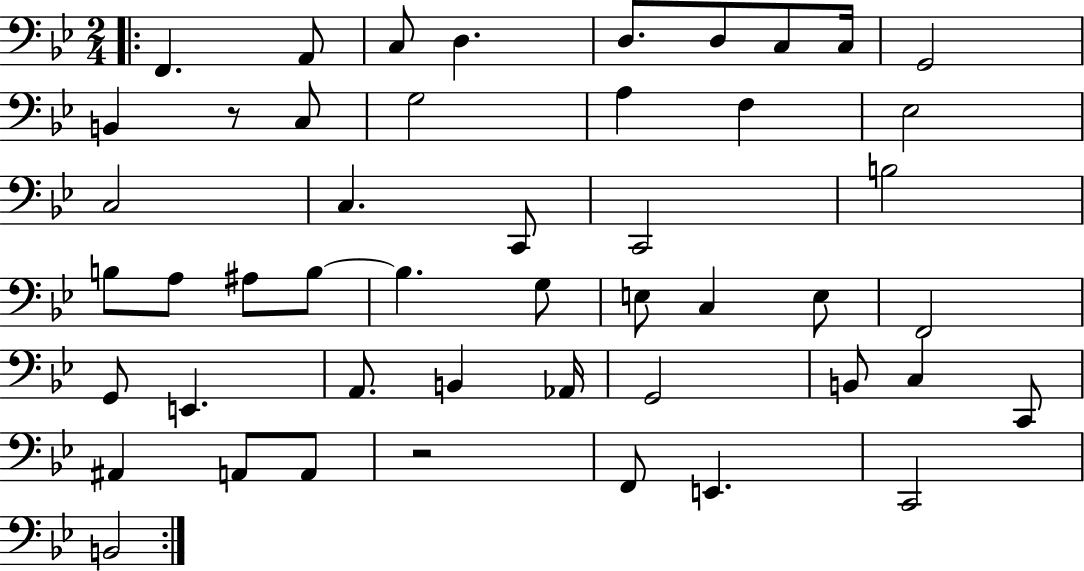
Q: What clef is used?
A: bass